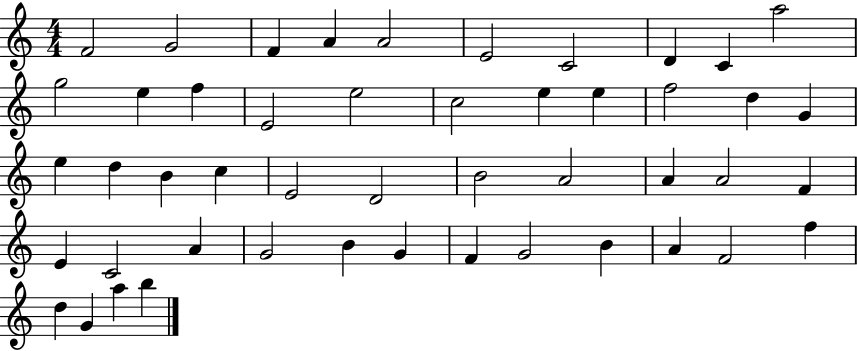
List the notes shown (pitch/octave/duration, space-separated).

F4/h G4/h F4/q A4/q A4/h E4/h C4/h D4/q C4/q A5/h G5/h E5/q F5/q E4/h E5/h C5/h E5/q E5/q F5/h D5/q G4/q E5/q D5/q B4/q C5/q E4/h D4/h B4/h A4/h A4/q A4/h F4/q E4/q C4/h A4/q G4/h B4/q G4/q F4/q G4/h B4/q A4/q F4/h F5/q D5/q G4/q A5/q B5/q